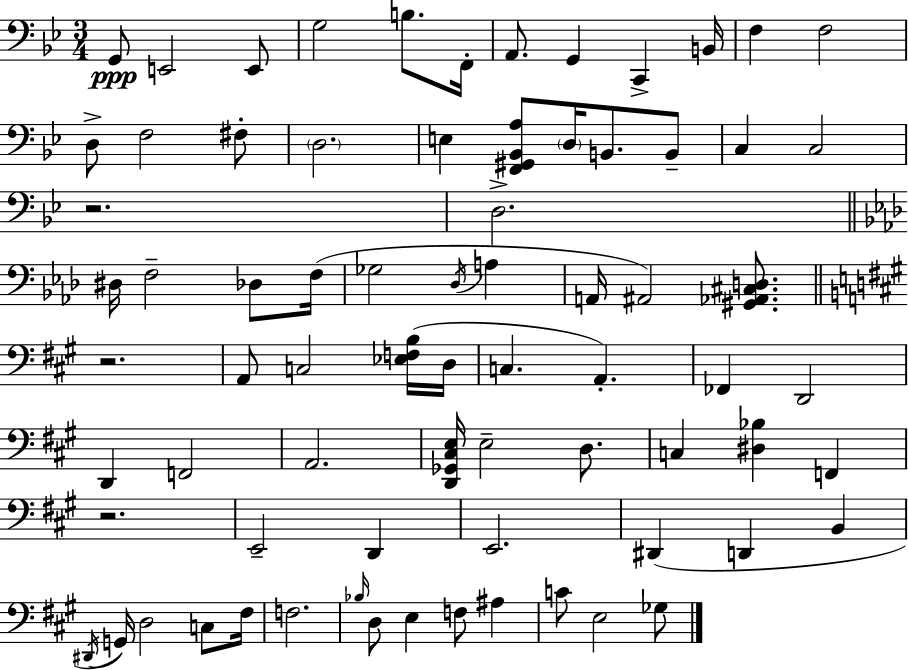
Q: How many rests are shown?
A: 3